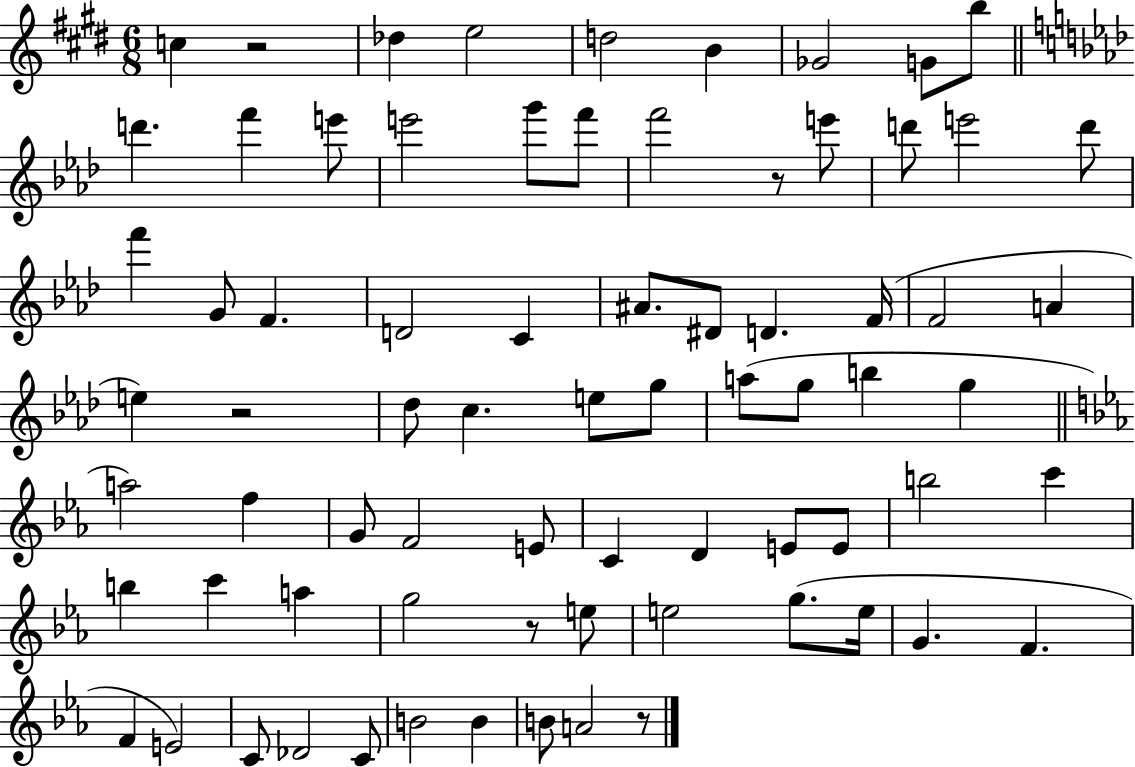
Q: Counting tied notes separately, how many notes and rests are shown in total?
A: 74